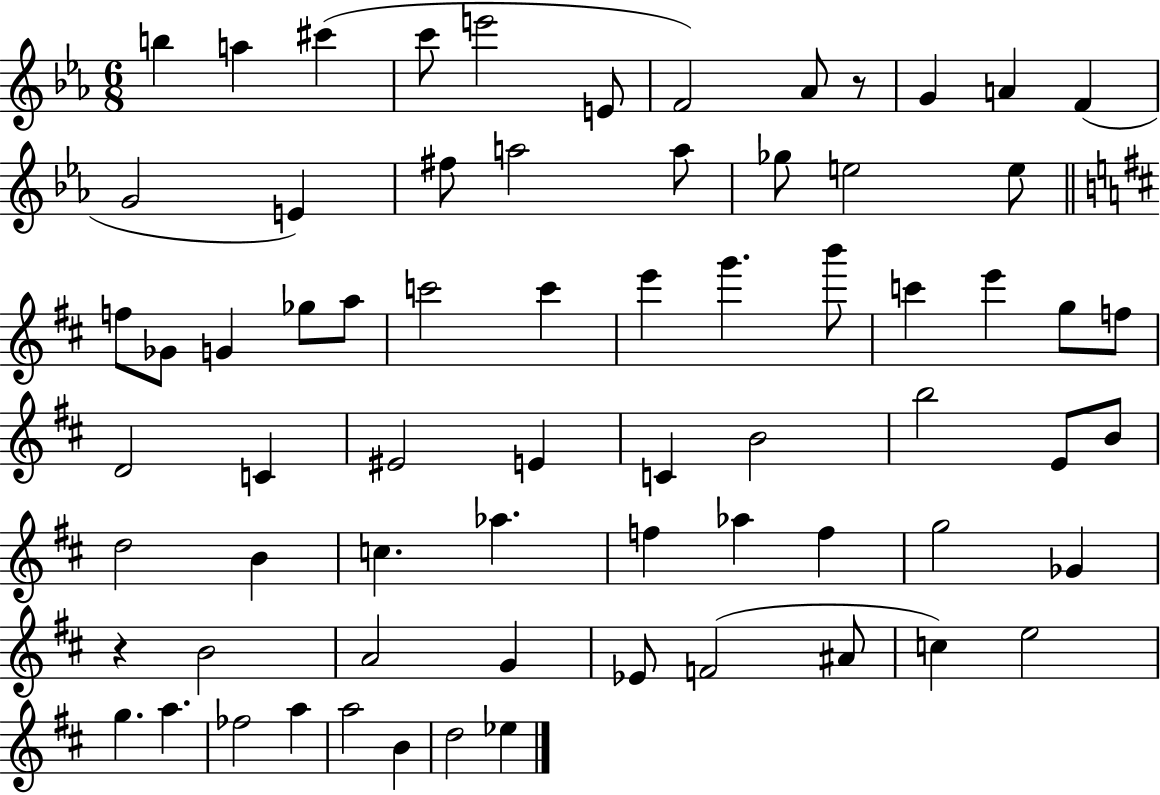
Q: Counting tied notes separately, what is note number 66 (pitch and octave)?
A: D5